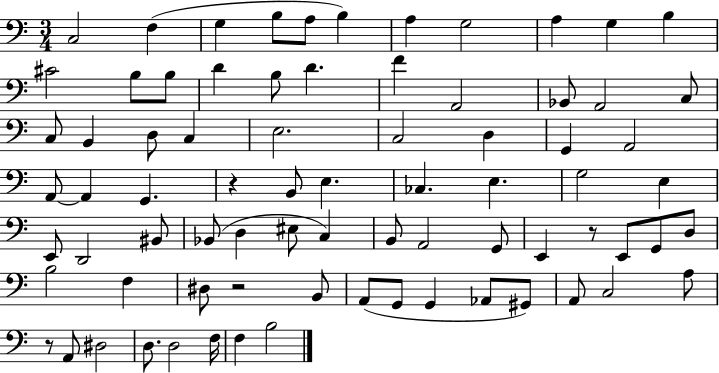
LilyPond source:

{
  \clef bass
  \numericTimeSignature
  \time 3/4
  \key c \major
  c2 f4( | g4 b8 a8 b4) | a4 g2 | a4 g4 b4 | \break cis'2 b8 b8 | d'4 b8 d'4. | f'4 a,2 | bes,8 a,2 c8 | \break c8 b,4 d8 c4 | e2. | c2 d4 | g,4 a,2 | \break a,8~ a,4 g,4. | r4 b,8 e4. | ces4. e4. | g2 e4 | \break e,8 d,2 bis,8 | bes,8( d4 eis8 c4) | b,8 a,2 g,8 | e,4 r8 e,8 g,8 d8 | \break b2 f4 | dis8 r2 b,8 | a,8( g,8 g,4 aes,8 gis,8) | a,8 c2 a8 | \break r8 a,8 dis2 | d8. d2 f16 | f4 b2 | \bar "|."
}